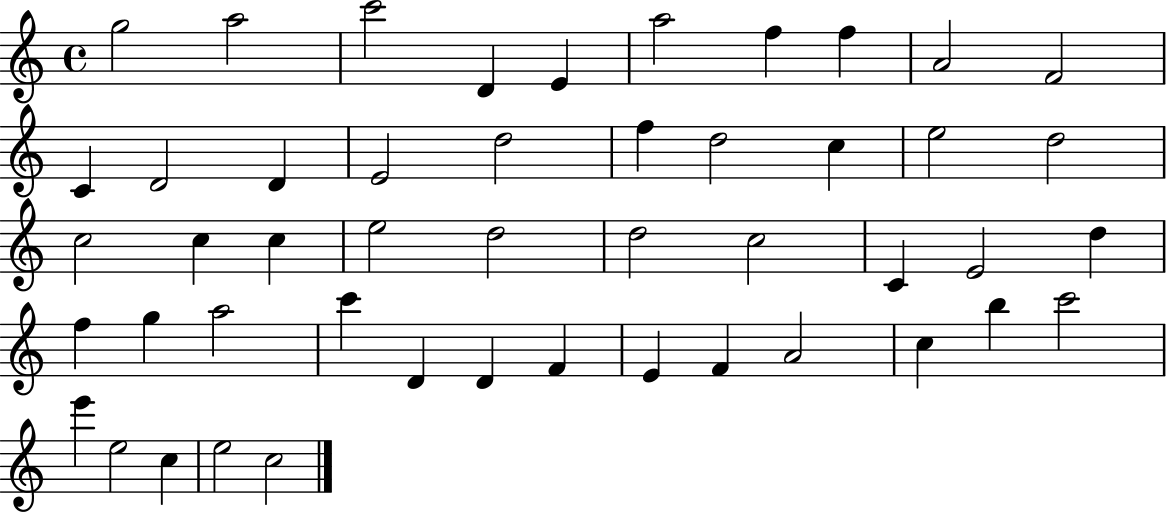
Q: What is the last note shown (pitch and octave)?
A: C5